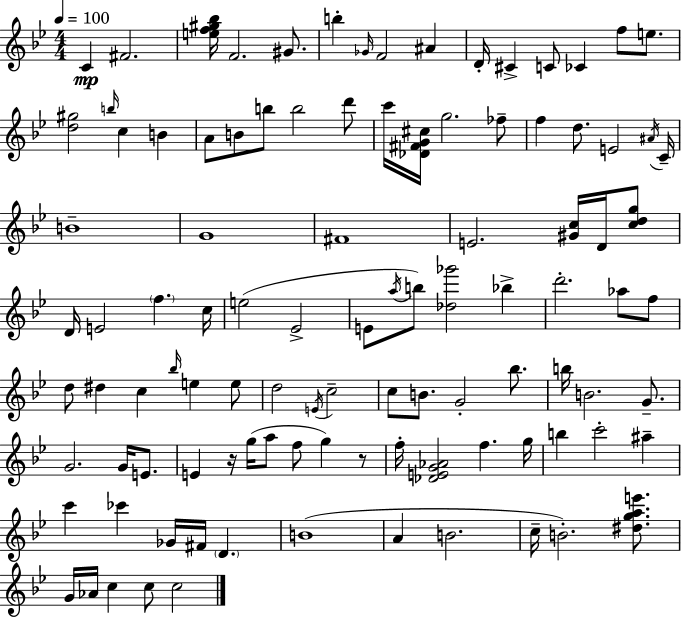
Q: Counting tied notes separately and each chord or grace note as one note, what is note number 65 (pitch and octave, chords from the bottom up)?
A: B4